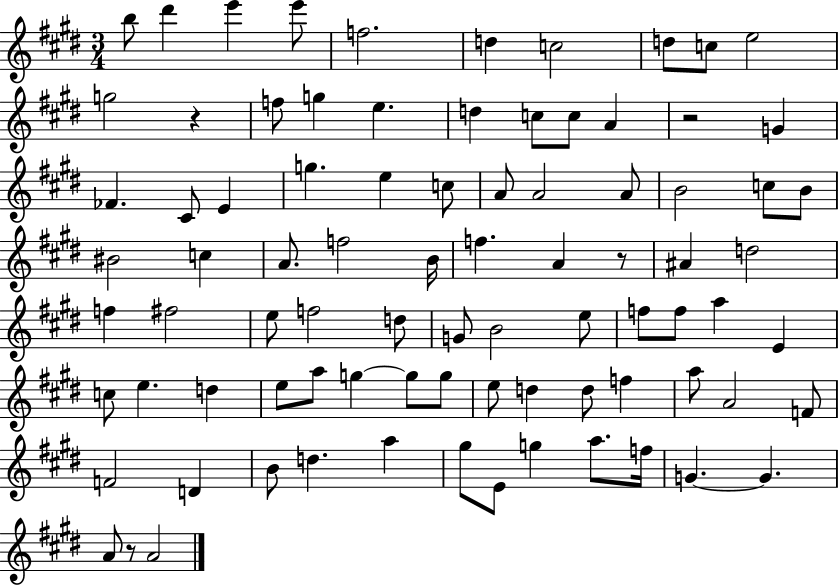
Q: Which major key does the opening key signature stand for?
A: E major